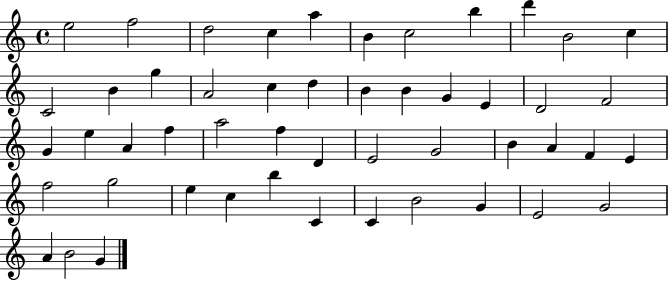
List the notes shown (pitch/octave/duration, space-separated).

E5/h F5/h D5/h C5/q A5/q B4/q C5/h B5/q D6/q B4/h C5/q C4/h B4/q G5/q A4/h C5/q D5/q B4/q B4/q G4/q E4/q D4/h F4/h G4/q E5/q A4/q F5/q A5/h F5/q D4/q E4/h G4/h B4/q A4/q F4/q E4/q F5/h G5/h E5/q C5/q B5/q C4/q C4/q B4/h G4/q E4/h G4/h A4/q B4/h G4/q